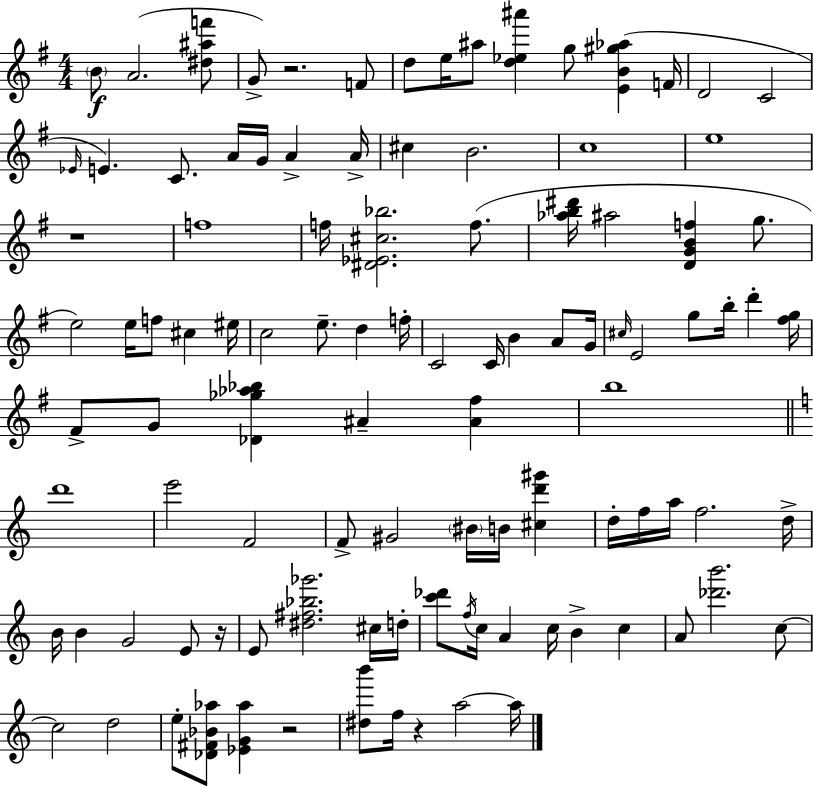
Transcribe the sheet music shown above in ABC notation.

X:1
T:
M:4/4
L:1/8
K:Em
!f!B (A6 [^d^a=f'] | !accent!G) z6 =F | d e/2 ^a [d_e^a']2 g ([=EB^g_a]2 =F/2 | D4 C4 |
{_E/2} =E3) C3/2 A/2 G/2 !accent!A2 !accent!A/2 | ^c2 B6 | c8 | e8 |
z8 | =f8 | =f/2 [^D_E^c_b]6 (=f3/2 | [_ab^d']/2 ^a4 [=DGB=f]2 g3/2 |
e4) e/2 =f ^c2 ^e/2 | c4 !tenuto!e3/2 d2 .=f/2 | C4 C/2 B2 A G/2 | {^c/2} E4 g .b/2 .d'2 [fg]/2 |
!accent!F G [_D_g_a_b]2 !tenuto!^A2 [^Af]2 | b8 ||
K:C
d'8 | e'4 F4 | !accent!F ^G4 ^B/2 =B/2 [^cd'^g']2 | .d/2 f/2 a/2 f6 !accent!d/2 |
B/2 B2 G4 E z/2 | E [^d^f_b_g']6 ^c/2 .=d/2 | [c'_d'] {/f/2} c/2 A2 c/2 !accent!B2 c2 | A [_d'b']6 c- |
c4 d4 | .e [_D^F_B_a] [_EG_a]2 z4 | [^db'] f/2 z2 a4- a/2 |]